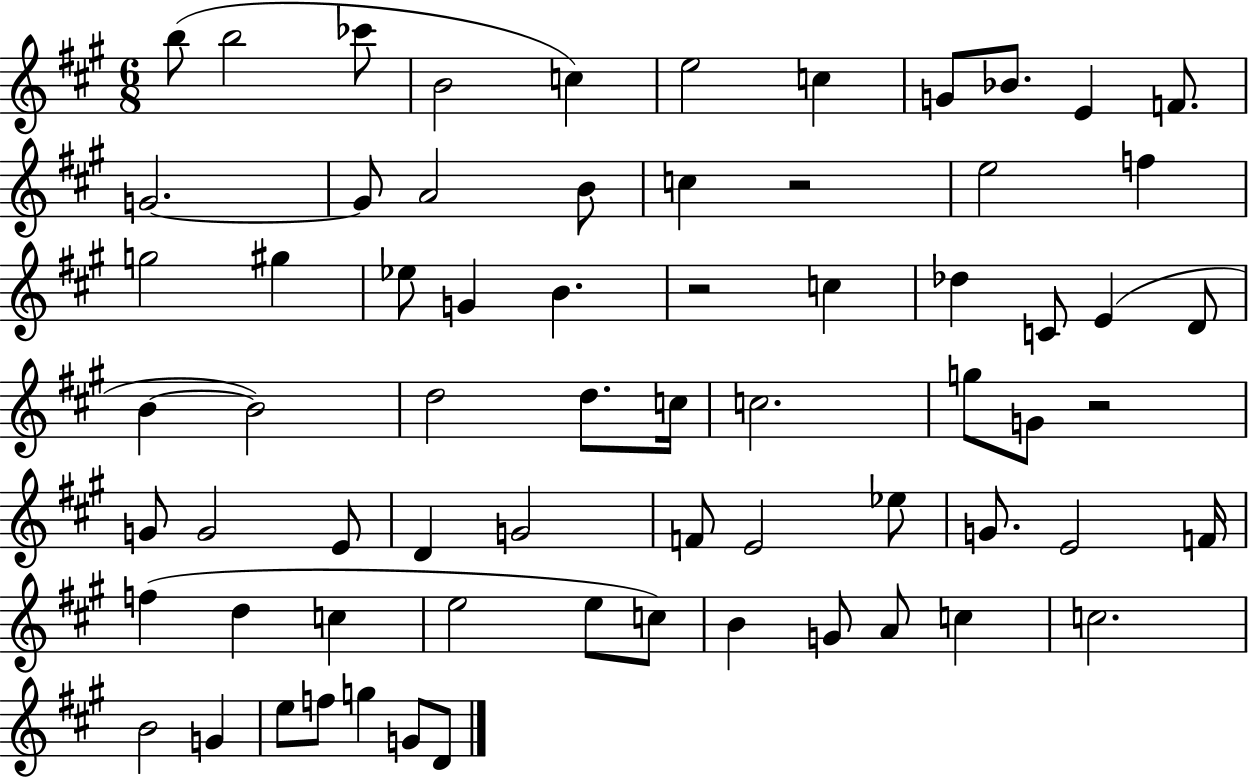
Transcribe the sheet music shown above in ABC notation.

X:1
T:
M:6/8
L:1/8
K:A
(b b4 _c' | B4 =c2) | e4 =c2 | =G _B3/2 E2 =F3/2 |
=G6- | =G A4 B | =c2 z4 | e4 =f2 |
=g4 ^g2 | _e =G2 B3 | z4 =c2 | _d2 =C (E2 =D |
B2- B4) | d4 d3/2 =c/2 | =c6 | =g =G z4 |
=G =G4 E | D2 =G4 | =F E4 _e | =G3/2 E4 =F/2 |
(=f2 d2 =c2 | e4 e =c) | B2 =G A =c2 | =c6 |
B4 =G2 | e =f =g2 =G D |]